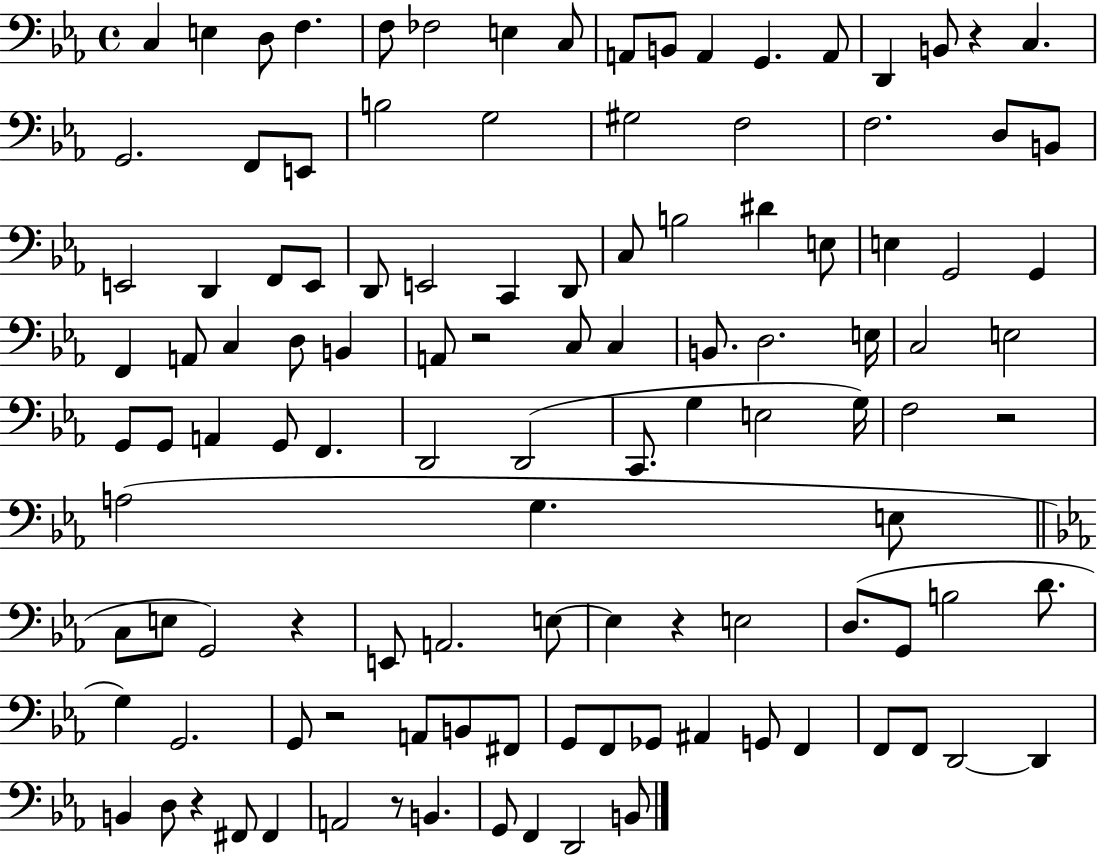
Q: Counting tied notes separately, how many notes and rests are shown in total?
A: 115